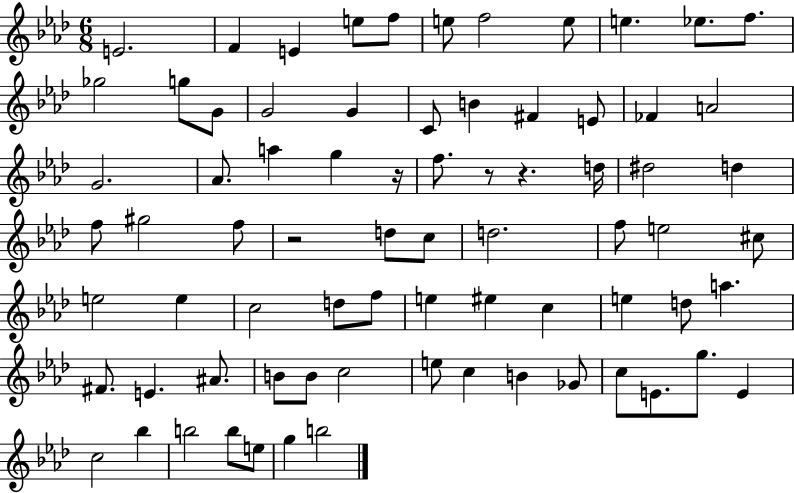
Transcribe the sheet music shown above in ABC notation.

X:1
T:
M:6/8
L:1/8
K:Ab
=E6 | F2 =E2 =e f | =e f4 =e | =e3 _e3/2 f3/2 |
_g4 =g =G | G4 G2 | C =B2 ^F2 =E | _F2 =A4 |
G6 | A3/2 =a2 g2 z/2 | f3/2 z z3 =d/2 | ^d4 =d2 |
f ^g4 f | z4 =d c | =d6 | f =e4 ^c |
=e4 =e2 | c4 =d f | =e2 ^e2 c2 | =e2 =d =a3 |
^F3/2 =E3 ^A3/2 | =B =B c4 | =e c2 =B2 _G | c =E3/2 g3/2 =E2 |
c4 b2 | =b4 =b =e | g2 =b4 |]